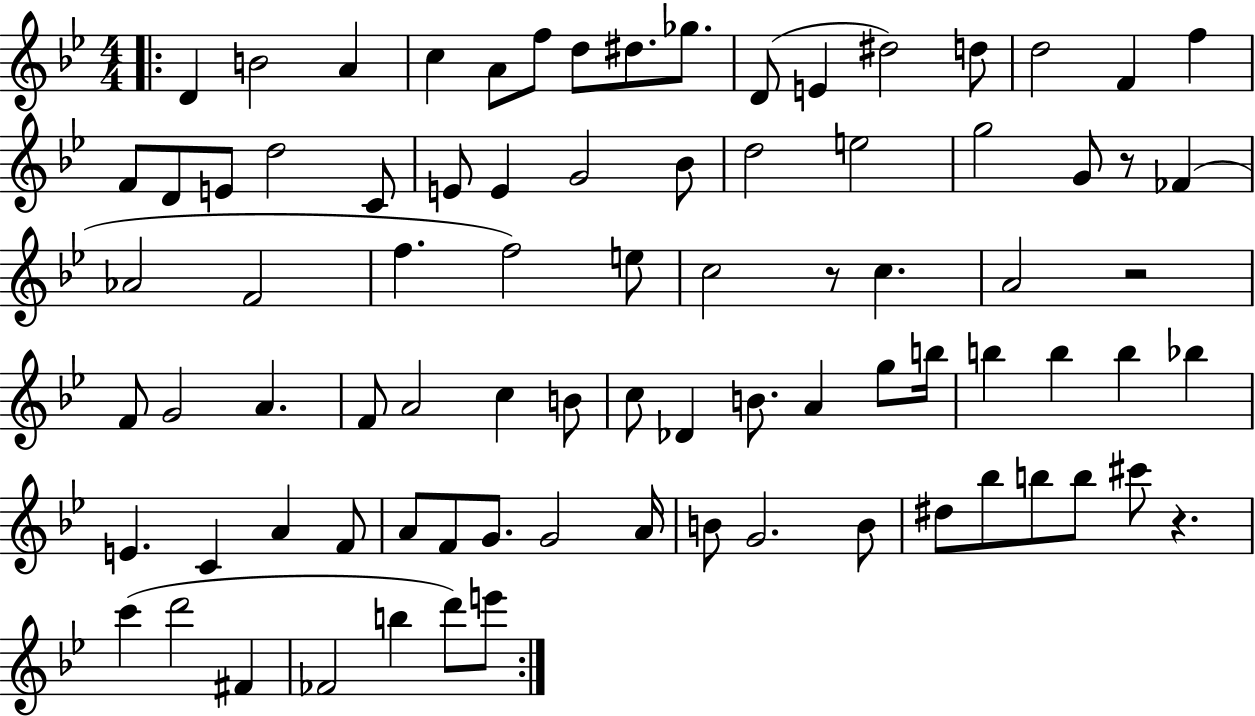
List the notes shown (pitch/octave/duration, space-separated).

D4/q B4/h A4/q C5/q A4/e F5/e D5/e D#5/e. Gb5/e. D4/e E4/q D#5/h D5/e D5/h F4/q F5/q F4/e D4/e E4/e D5/h C4/e E4/e E4/q G4/h Bb4/e D5/h E5/h G5/h G4/e R/e Fb4/q Ab4/h F4/h F5/q. F5/h E5/e C5/h R/e C5/q. A4/h R/h F4/e G4/h A4/q. F4/e A4/h C5/q B4/e C5/e Db4/q B4/e. A4/q G5/e B5/s B5/q B5/q B5/q Bb5/q E4/q. C4/q A4/q F4/e A4/e F4/e G4/e. G4/h A4/s B4/e G4/h. B4/e D#5/e Bb5/e B5/e B5/e C#6/e R/q. C6/q D6/h F#4/q Fb4/h B5/q D6/e E6/e